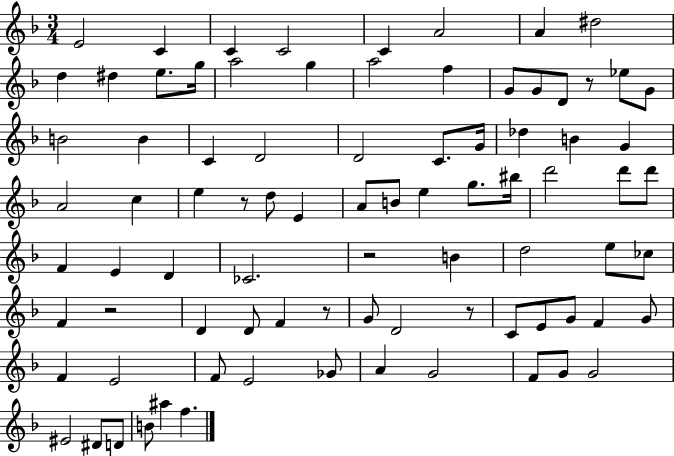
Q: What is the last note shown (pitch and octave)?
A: F5